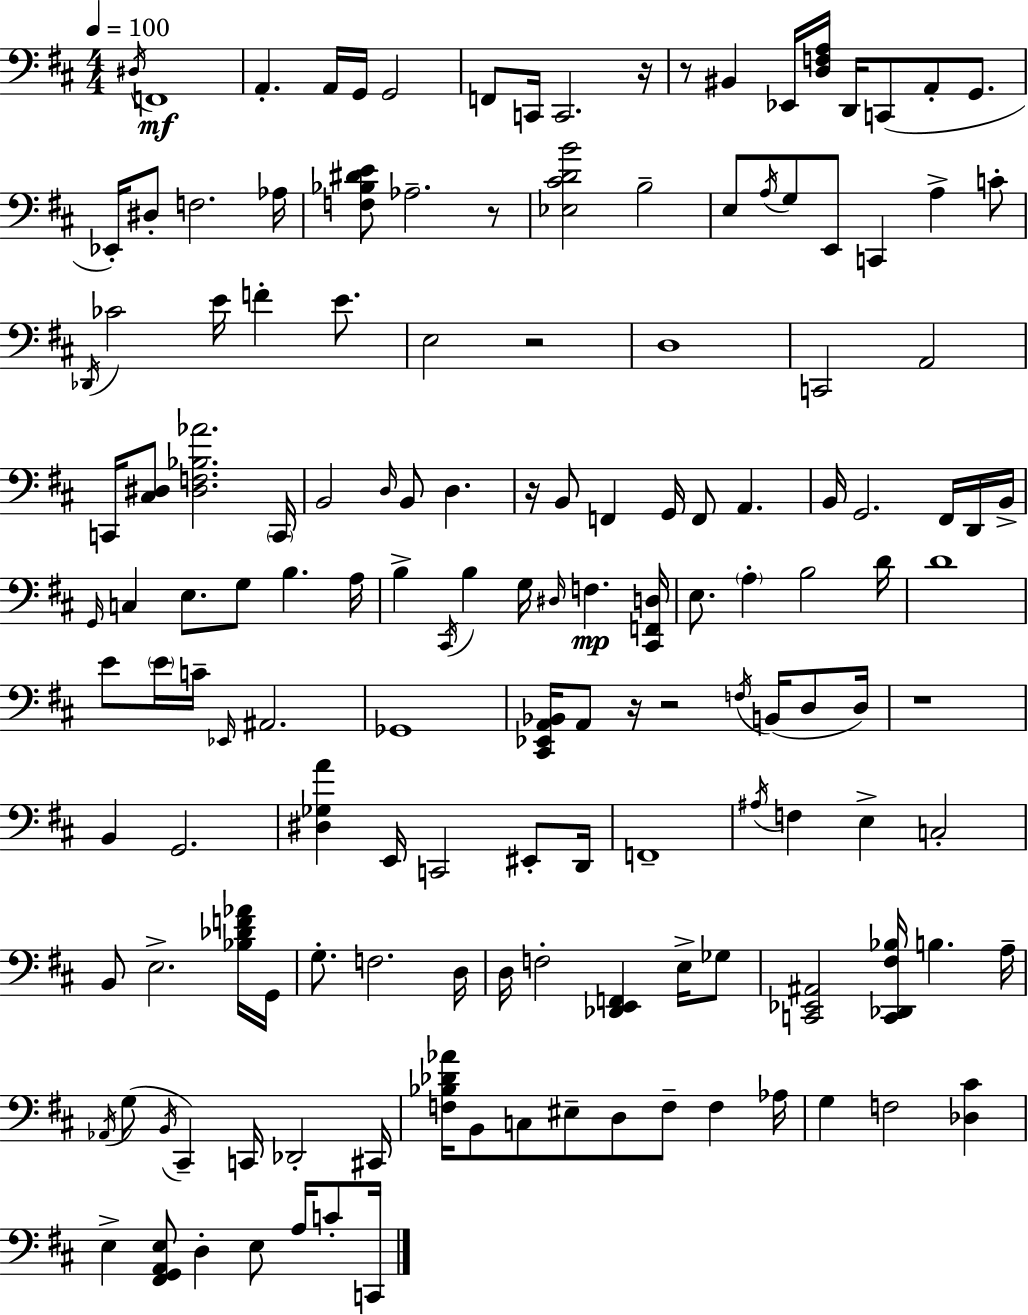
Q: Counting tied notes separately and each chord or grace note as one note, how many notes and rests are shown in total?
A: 149